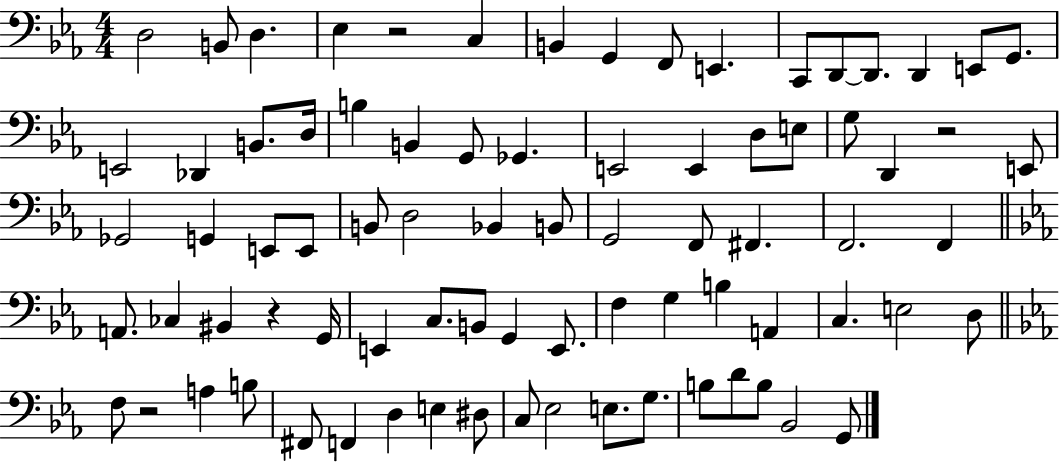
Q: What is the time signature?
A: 4/4